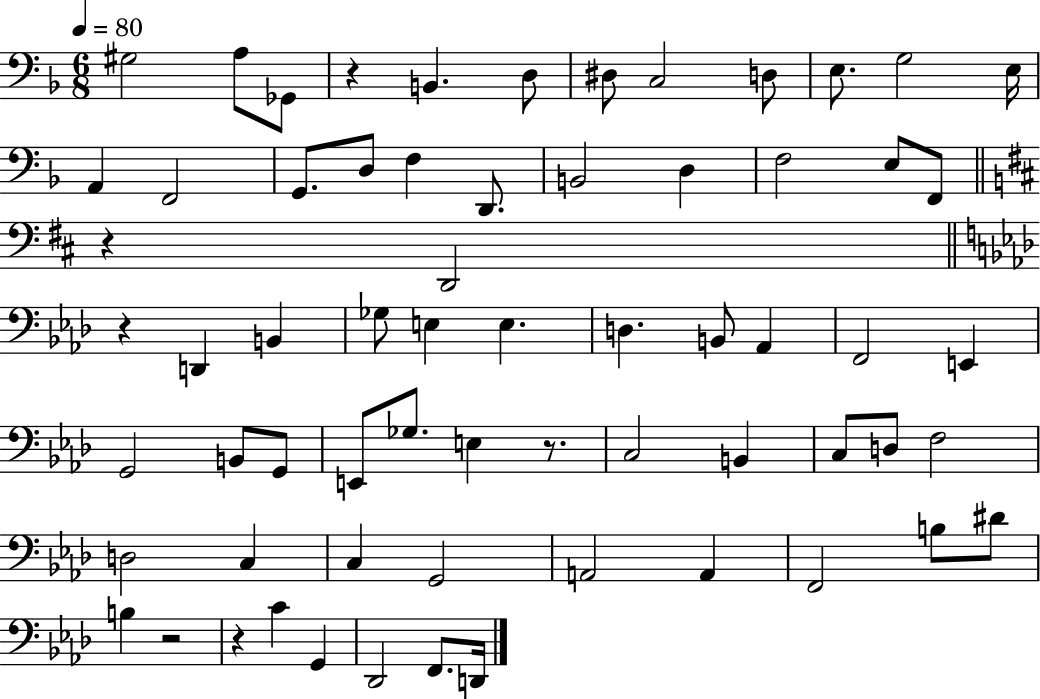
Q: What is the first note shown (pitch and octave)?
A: G#3